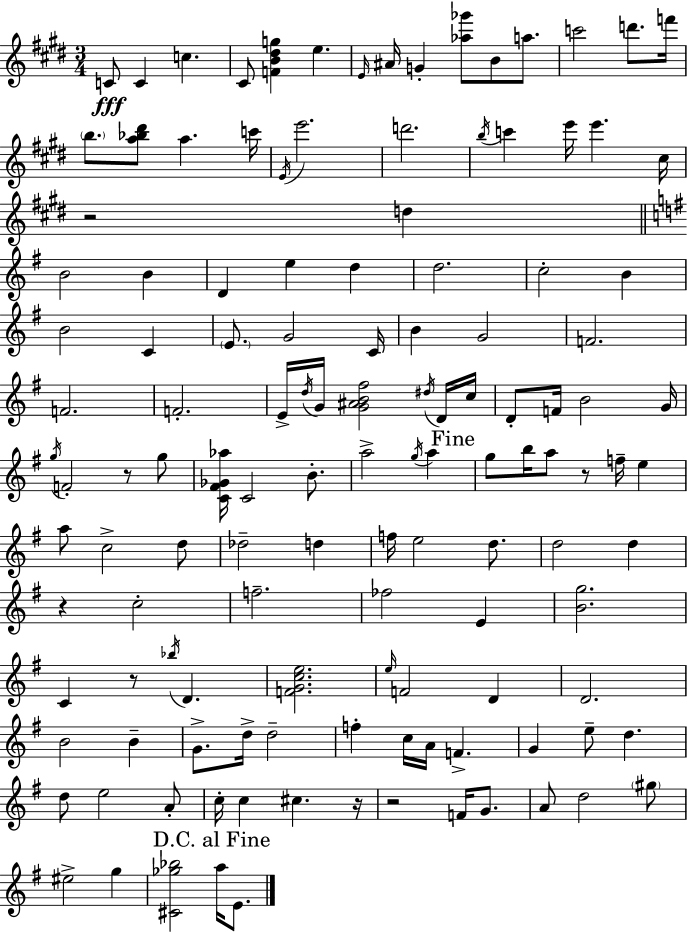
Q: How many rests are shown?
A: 7